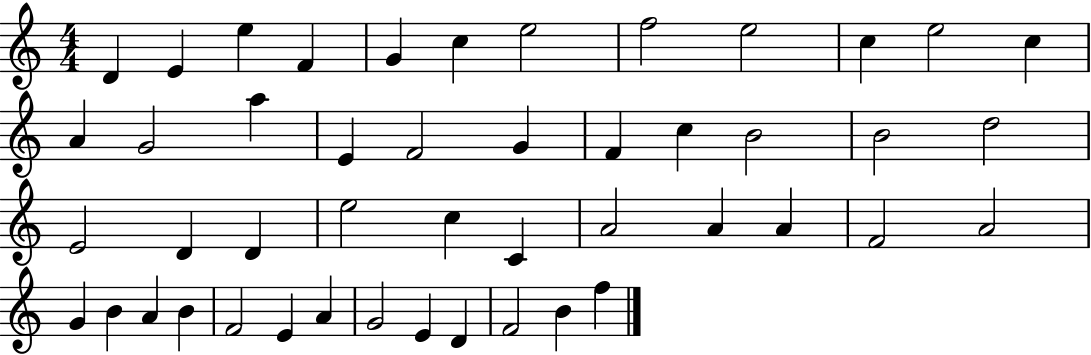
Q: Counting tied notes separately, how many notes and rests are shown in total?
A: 47